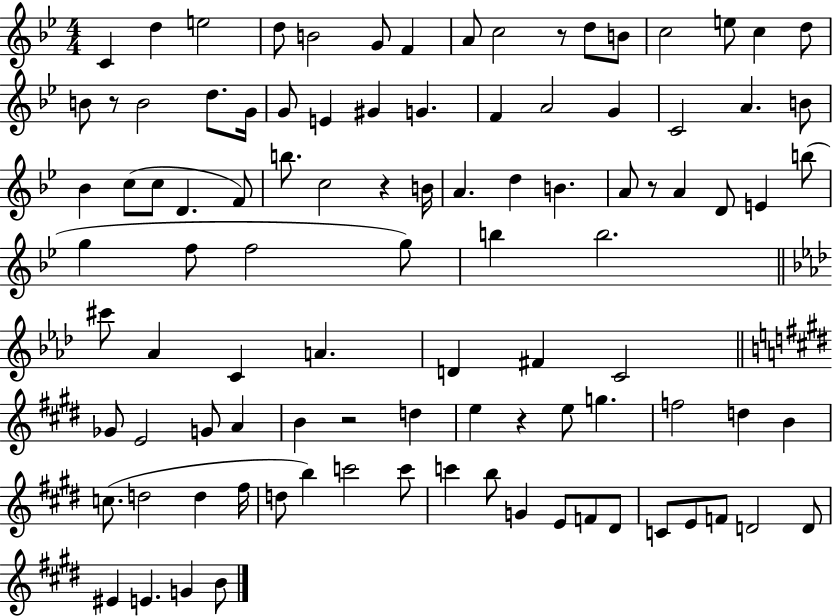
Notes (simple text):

C4/q D5/q E5/h D5/e B4/h G4/e F4/q A4/e C5/h R/e D5/e B4/e C5/h E5/e C5/q D5/e B4/e R/e B4/h D5/e. G4/s G4/e E4/q G#4/q G4/q. F4/q A4/h G4/q C4/h A4/q. B4/e Bb4/q C5/e C5/e D4/q. F4/e B5/e. C5/h R/q B4/s A4/q. D5/q B4/q. A4/e R/e A4/q D4/e E4/q B5/e G5/q F5/e F5/h G5/e B5/q B5/h. C#6/e Ab4/q C4/q A4/q. D4/q F#4/q C4/h Gb4/e E4/h G4/e A4/q B4/q R/h D5/q E5/q R/q E5/e G5/q. F5/h D5/q B4/q C5/e. D5/h D5/q F#5/s D5/e B5/q C6/h C6/e C6/q B5/e G4/q E4/e F4/e D#4/e C4/e E4/e F4/e D4/h D4/e E#4/q E4/q. G4/q B4/e